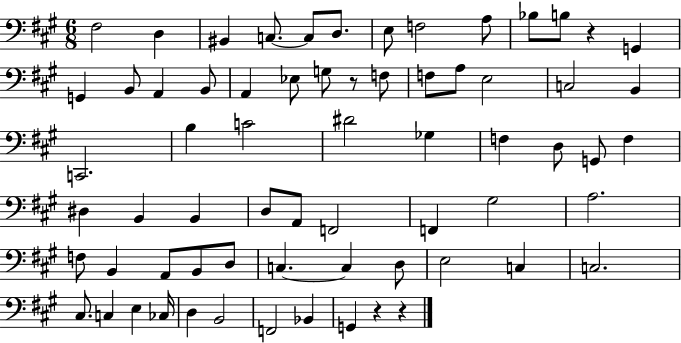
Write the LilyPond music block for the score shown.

{
  \clef bass
  \numericTimeSignature
  \time 6/8
  \key a \major
  fis2 d4 | bis,4 c8.~ c8 d8. | e8 f2 a8 | bes8 b8 r4 g,4 | \break g,4 b,8 a,4 b,8 | a,4 ees8 g8 r8 f8 | f8 a8 e2 | c2 b,4 | \break c,2. | b4 c'2 | dis'2 ges4 | f4 d8 g,8 f4 | \break dis4 b,4 b,4 | d8 a,8 f,2 | f,4 gis2 | a2. | \break f8 b,4 a,8 b,8 d8 | c4.~ c4 d8 | e2 c4 | c2. | \break cis8. c4 e4 ces16 | d4 b,2 | f,2 bes,4 | g,4 r4 r4 | \break \bar "|."
}